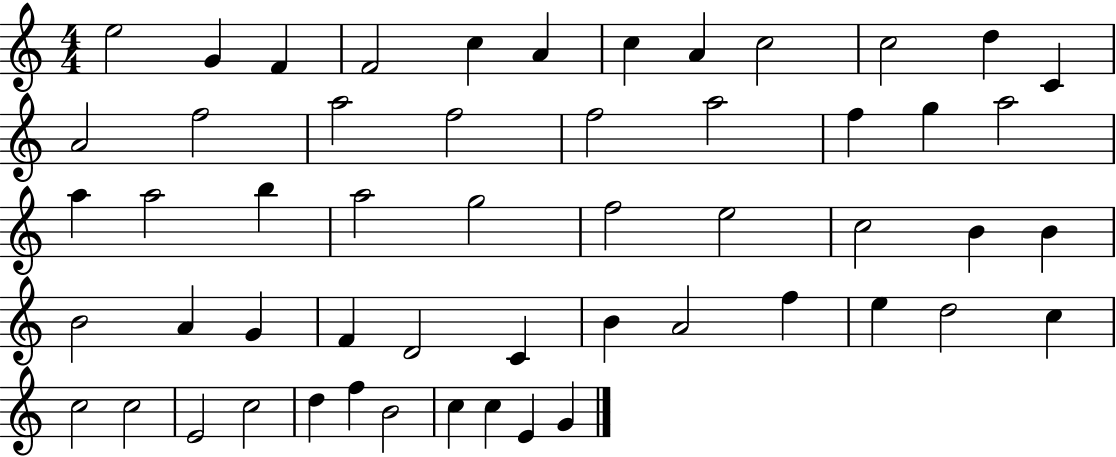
E5/h G4/q F4/q F4/h C5/q A4/q C5/q A4/q C5/h C5/h D5/q C4/q A4/h F5/h A5/h F5/h F5/h A5/h F5/q G5/q A5/h A5/q A5/h B5/q A5/h G5/h F5/h E5/h C5/h B4/q B4/q B4/h A4/q G4/q F4/q D4/h C4/q B4/q A4/h F5/q E5/q D5/h C5/q C5/h C5/h E4/h C5/h D5/q F5/q B4/h C5/q C5/q E4/q G4/q